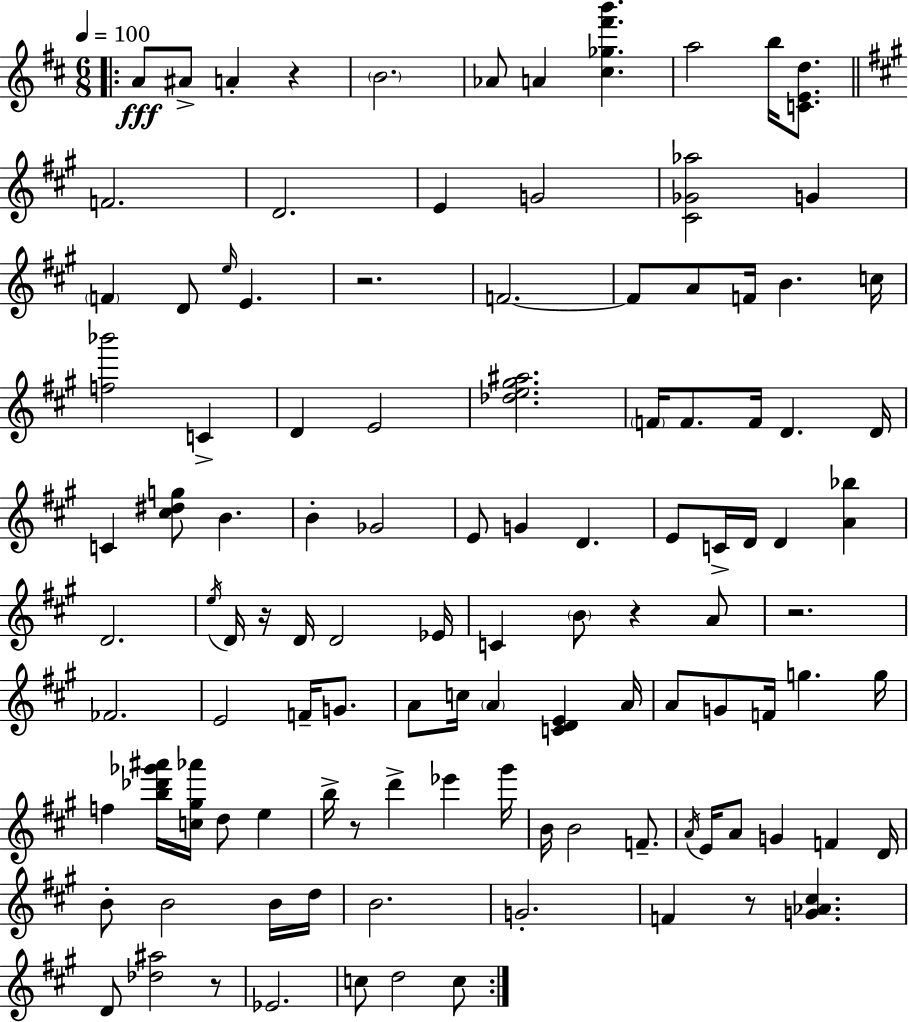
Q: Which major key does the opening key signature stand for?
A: D major